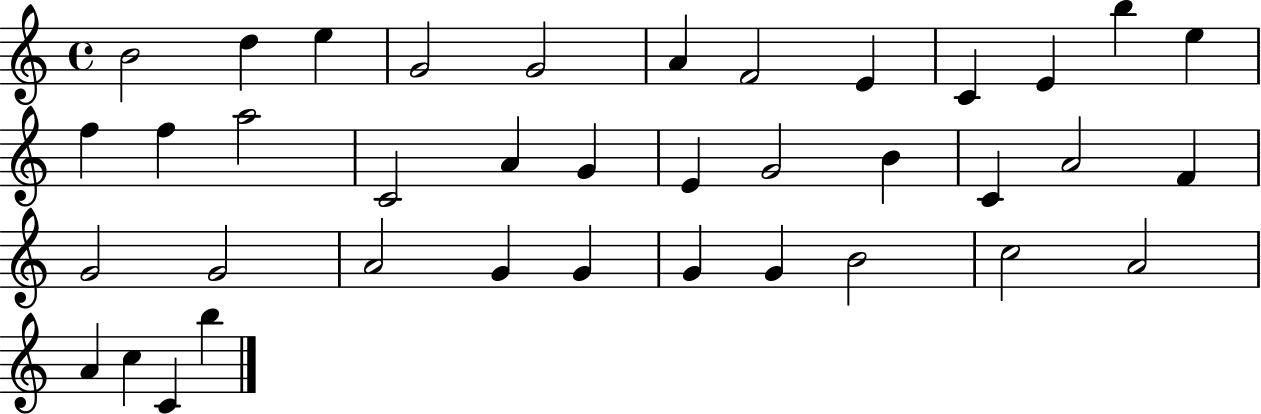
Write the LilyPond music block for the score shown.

{
  \clef treble
  \time 4/4
  \defaultTimeSignature
  \key c \major
  b'2 d''4 e''4 | g'2 g'2 | a'4 f'2 e'4 | c'4 e'4 b''4 e''4 | \break f''4 f''4 a''2 | c'2 a'4 g'4 | e'4 g'2 b'4 | c'4 a'2 f'4 | \break g'2 g'2 | a'2 g'4 g'4 | g'4 g'4 b'2 | c''2 a'2 | \break a'4 c''4 c'4 b''4 | \bar "|."
}